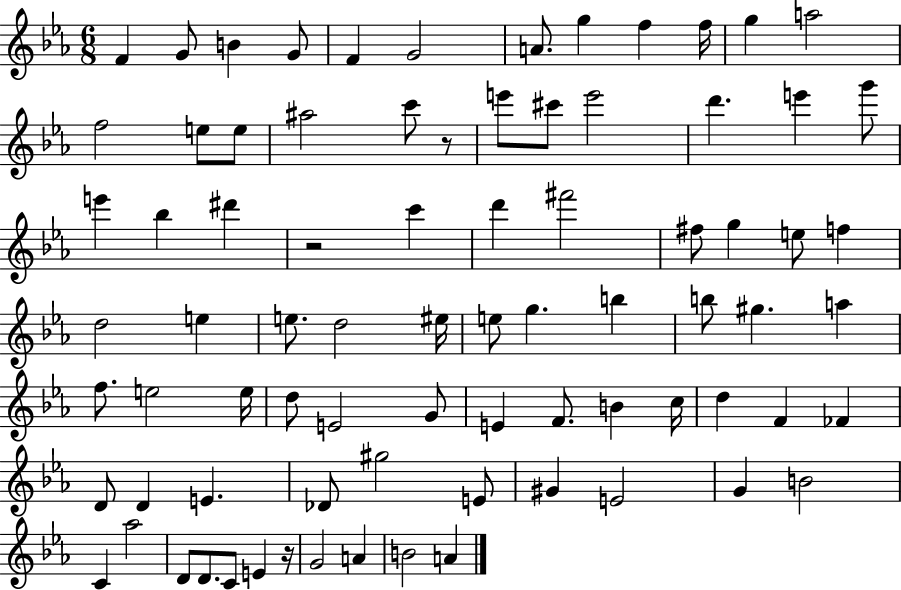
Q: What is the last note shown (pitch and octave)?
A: A4